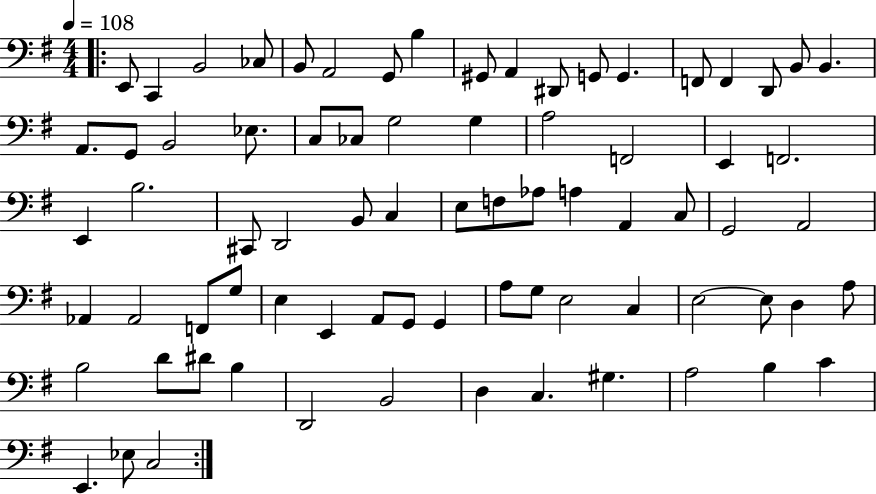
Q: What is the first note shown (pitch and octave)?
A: E2